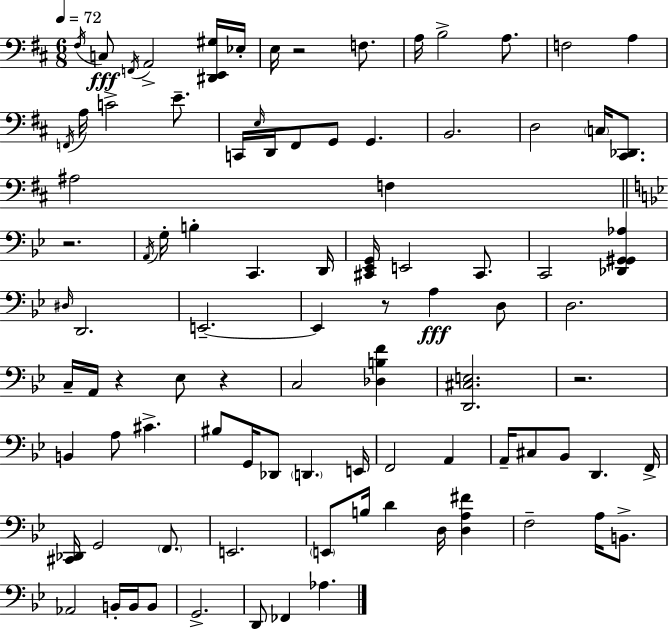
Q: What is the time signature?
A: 6/8